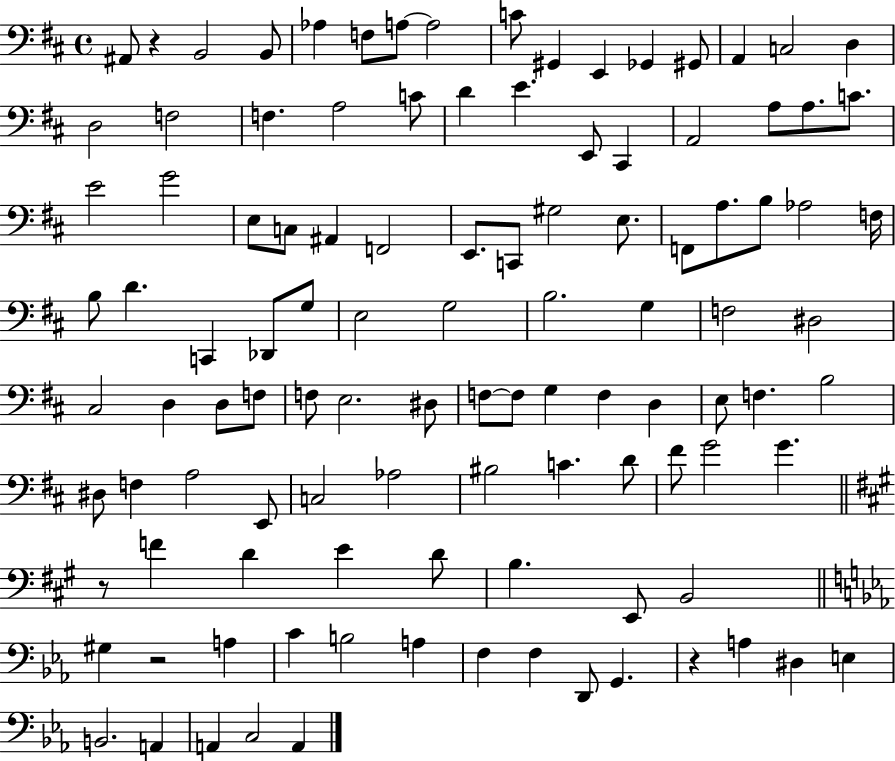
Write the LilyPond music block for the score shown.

{
  \clef bass
  \time 4/4
  \defaultTimeSignature
  \key d \major
  ais,8 r4 b,2 b,8 | aes4 f8 a8~ a2 | c'8 gis,4 e,4 ges,4 gis,8 | a,4 c2 d4 | \break d2 f2 | f4. a2 c'8 | d'4 e'4. e,8 cis,4 | a,2 a8 a8. c'8. | \break e'2 g'2 | e8 c8 ais,4 f,2 | e,8. c,8 gis2 e8. | f,8 a8. b8 aes2 f16 | \break b8 d'4. c,4 des,8 g8 | e2 g2 | b2. g4 | f2 dis2 | \break cis2 d4 d8 f8 | f8 e2. dis8 | f8~ f8 g4 f4 d4 | e8 f4. b2 | \break dis8 f4 a2 e,8 | c2 aes2 | bis2 c'4. d'8 | fis'8 g'2 g'4. | \break \bar "||" \break \key a \major r8 f'4 d'4 e'4 d'8 | b4. e,8 b,2 | \bar "||" \break \key ees \major gis4 r2 a4 | c'4 b2 a4 | f4 f4 d,8 g,4. | r4 a4 dis4 e4 | \break b,2. a,4 | a,4 c2 a,4 | \bar "|."
}